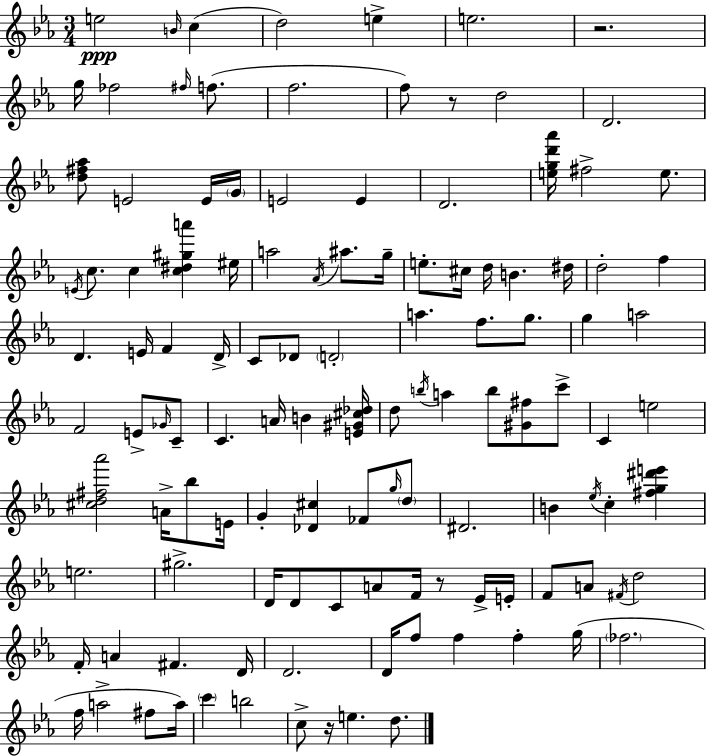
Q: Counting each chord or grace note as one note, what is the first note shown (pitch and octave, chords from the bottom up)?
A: E5